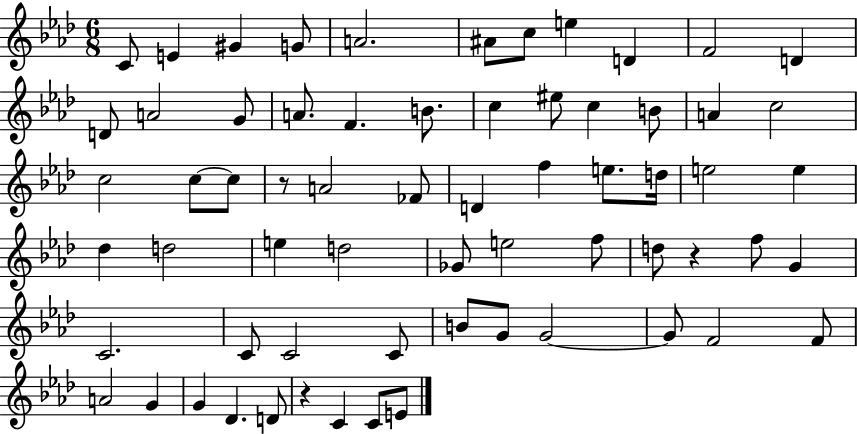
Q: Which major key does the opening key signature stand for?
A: Ab major